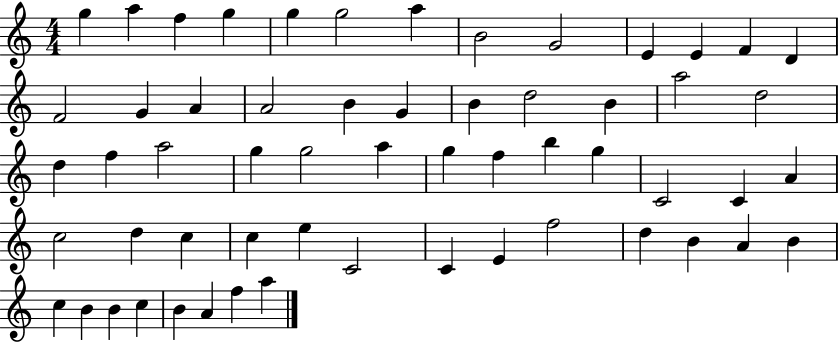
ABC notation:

X:1
T:
M:4/4
L:1/8
K:C
g2 a2 f2 g2 | g2 g4 a2 | B4 G4 | E2 E2 F2 D2 |
F4 G2 A2 | A4 B2 G2 | B2 d4 B2 | a4 d4 |
d2 f2 a4 | g2 g4 a2 | g2 f2 b2 g2 | C4 C2 A2 |
c4 d2 c2 | c2 e2 C4 | C2 E2 f4 | d2 B2 A2 B2 |
c2 B2 B2 c2 | B2 A2 f2 a2 |]